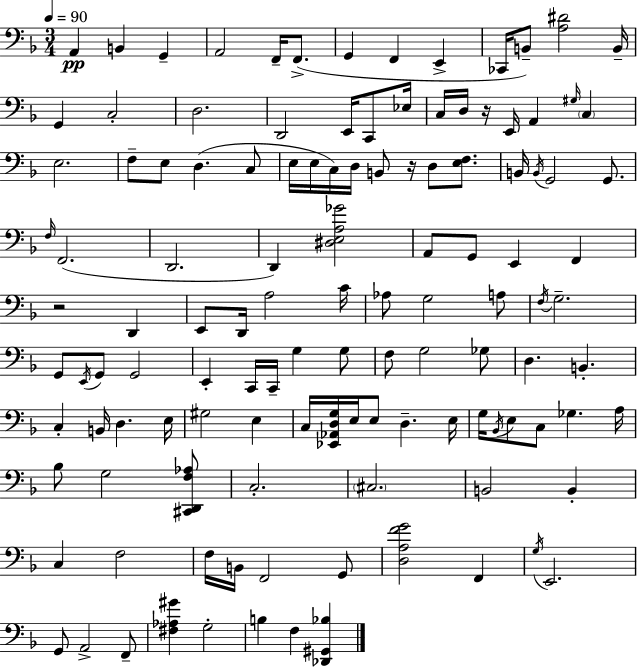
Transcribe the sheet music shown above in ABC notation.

X:1
T:
M:3/4
L:1/8
Q:1/4=90
K:F clef=bass
!pp!A,,2 =B,,2 !tenuto!G,,2 | A,,4 !tenuto!F,,/2 (!accent!F,,3/2 | G,,2 F,,2 !accent!E,,2 | _C,,/2 !tenuto!=B,,) [A,^D]4 !tenuto!=B,,/2 |
G,,2 .C,4 | D,6 | D,,4 E,,/2 C,, _E,/2 | C,/2 D,/2 z/2 E,,/2 A,,2 {^G,/2} C,2 |
E,6 | !tenuto!F, E, (D,3 C, | E,/2 E,/2 C,/2) D,/2 =B,, z/2 D, [E,F,]3/2 | =B,,/2 {/=B,,/2} G,,4 G,,3/2 |
{F,/2} (F,,6 | D,,6 | D,,2) [^D,E,A,_G]4 | A,, G,, E,,2 F,,2 |
z4 D,,2 | E,, D,,/2 A,4 C/2 | _A, G,4 =A, | {/F,/2} !tenuto!G,6 |
G,, {/E,,/2} G,, G,,4 | .E,,2 C,,/2 !tenuto!C,,/2 G,2 G, | F, G,4 _G, | D,3 .=B,,3 |
.C,2 =B,,/2 D,3 E,/2 | ^G,4 E,2 | C,/2 [_E,,_A,,D,G,]/2 =E,/2 =E, !tenuto!D,3 =E,/2 | G,/2 {/B,,/2} E, C, _G,3 A,/2 |
B, G,4 [^C,,D,,F,_A,] | .C,6 | ^C,6 | =B,,4 .=B,,2 |
C,2 F,4 | F,/2 =B,,/2 F,,4 G,, | [D,A,FG]4 F,,2 | {/G,/2} E,,6 |
G,, !accent!A,,4 !tenuto!F,, | [^F,_A,^G]2 .=G,4 | =B,2 F,2 [_D,,^G,,_B,]2 |]